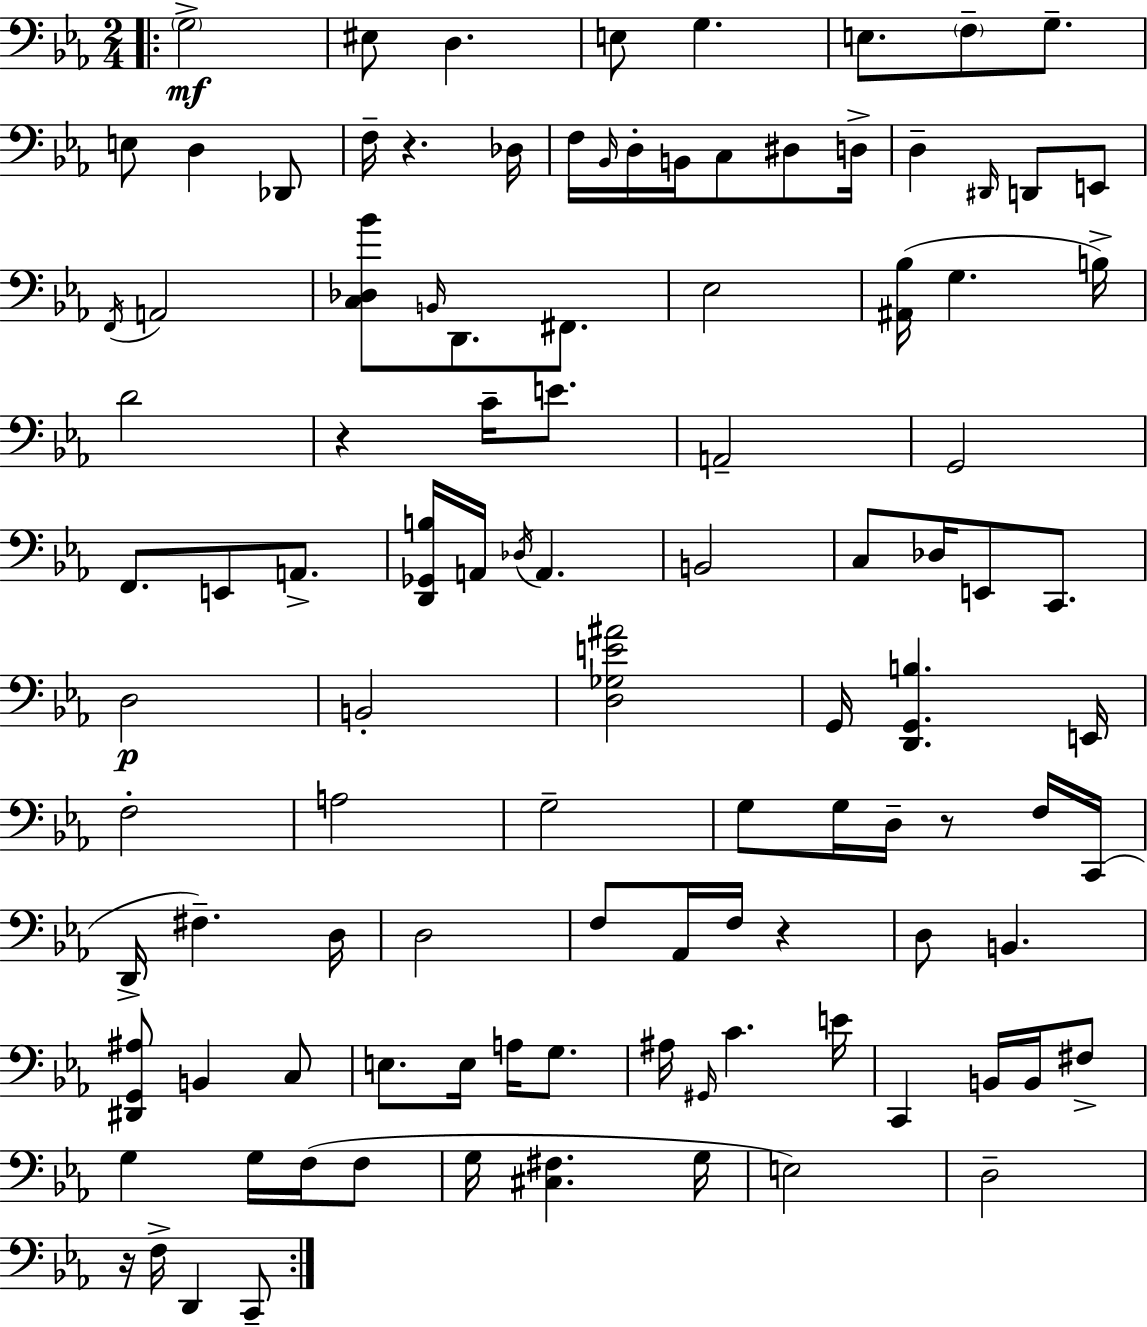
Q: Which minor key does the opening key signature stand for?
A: C minor